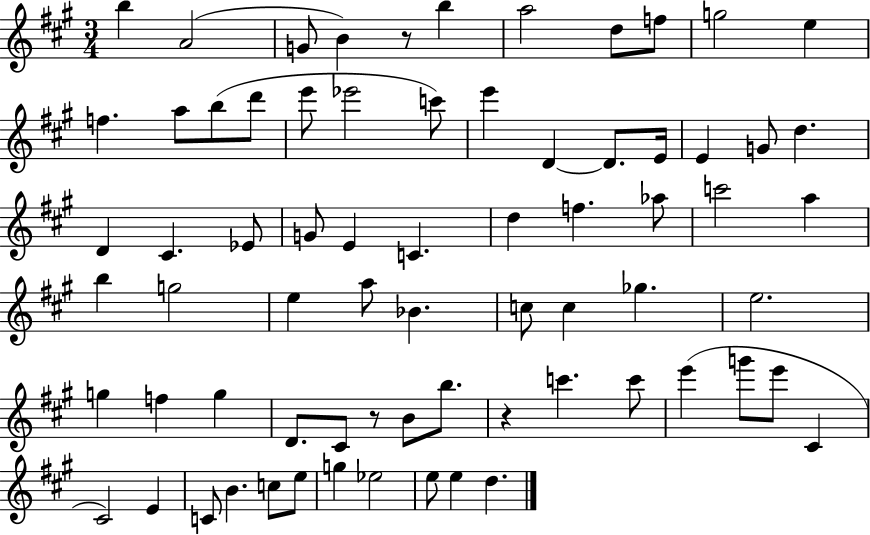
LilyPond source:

{
  \clef treble
  \numericTimeSignature
  \time 3/4
  \key a \major
  b''4 a'2( | g'8 b'4) r8 b''4 | a''2 d''8 f''8 | g''2 e''4 | \break f''4. a''8 b''8( d'''8 | e'''8 ees'''2 c'''8) | e'''4 d'4~ d'8. e'16 | e'4 g'8 d''4. | \break d'4 cis'4. ees'8 | g'8 e'4 c'4. | d''4 f''4. aes''8 | c'''2 a''4 | \break b''4 g''2 | e''4 a''8 bes'4. | c''8 c''4 ges''4. | e''2. | \break g''4 f''4 g''4 | d'8. cis'8 r8 b'8 b''8. | r4 c'''4. c'''8 | e'''4( g'''8 e'''8 cis'4 | \break cis'2) e'4 | c'8 b'4. c''8 e''8 | g''4 ees''2 | e''8 e''4 d''4. | \break \bar "|."
}